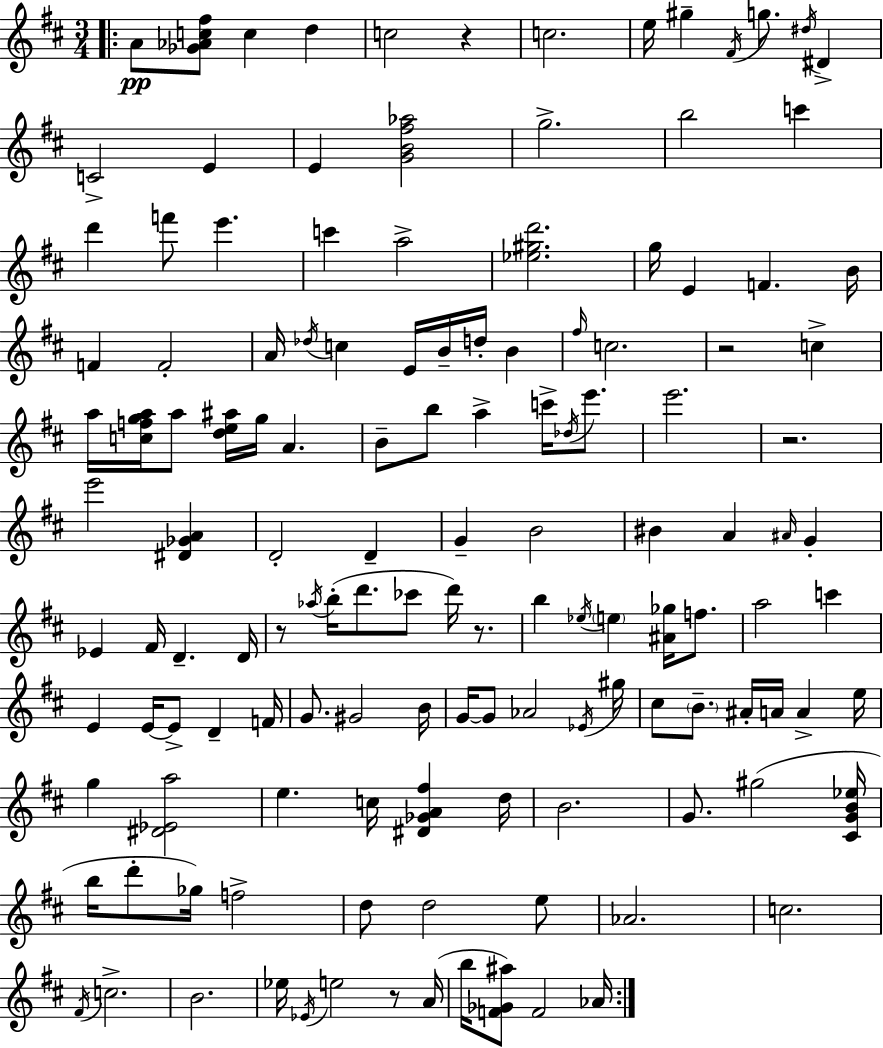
A4/e [Gb4,Ab4,C5,F#5]/e C5/q D5/q C5/h R/q C5/h. E5/s G#5/q {F#4/s} G5/e. {D#5/s} D#4/q C4/h E4/q E4/q [G4,B4,F#5,Ab5]/h G5/h. B5/h C6/q D6/q F6/e E6/q. C6/q A5/h [Eb5,G#5,D6]/h. G5/s E4/q F4/q. B4/s F4/q F4/h A4/s {Db5/s} C5/q E4/s B4/s D5/s B4/q {F#5/s} C5/h. R/h C5/q A5/s [C5,F5,G5,A5]/s A5/e [D5,E5,A#5]/s G5/s A4/q. B4/e B5/e A5/q C6/s {Db5/s} E6/e. E6/h. R/h. E6/h [D#4,Gb4,A4]/q D4/h D4/q G4/q B4/h B#4/q A4/q {A#4/s} G4/q Eb4/q F#4/s D4/q. D4/s R/e {Ab5/s} B5/s D6/e. Cb6/e D6/s R/e. B5/q {Eb5/s} E5/q [A#4,Gb5]/s F5/e. A5/h C6/q E4/q E4/s E4/e D4/q F4/s G4/e. G#4/h B4/s G4/s G4/e Ab4/h {Eb4/s} G#5/s C#5/e B4/e. A#4/s A4/s A4/q E5/s G5/q [D#4,Eb4,A5]/h E5/q. C5/s [D#4,Gb4,A4,F#5]/q D5/s B4/h. G4/e. G#5/h [C#4,G4,B4,Eb5]/s B5/s D6/e Gb5/s F5/h D5/e D5/h E5/e Ab4/h. C5/h. {F#4/s} C5/h. B4/h. Eb5/s {Eb4/s} E5/h R/e A4/s B5/s [F4,Gb4,A#5]/e F4/h Ab4/s